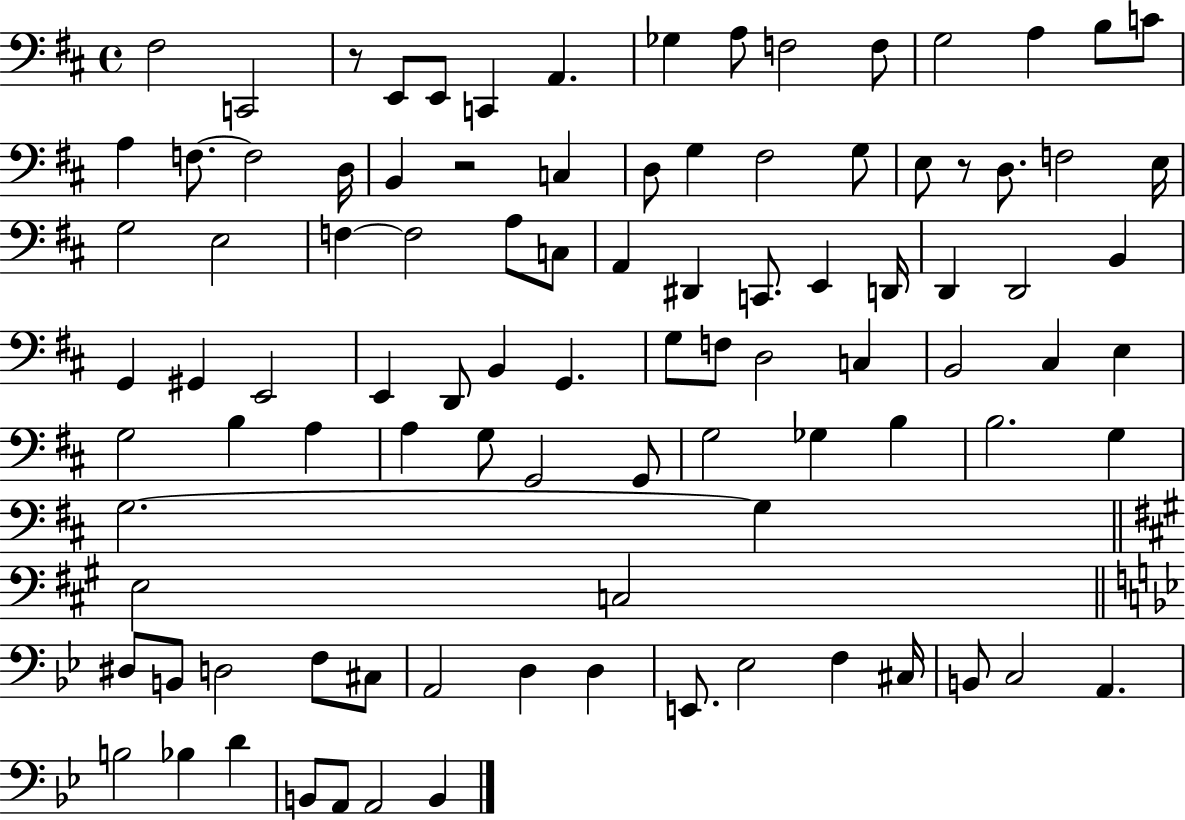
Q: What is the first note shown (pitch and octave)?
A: F#3